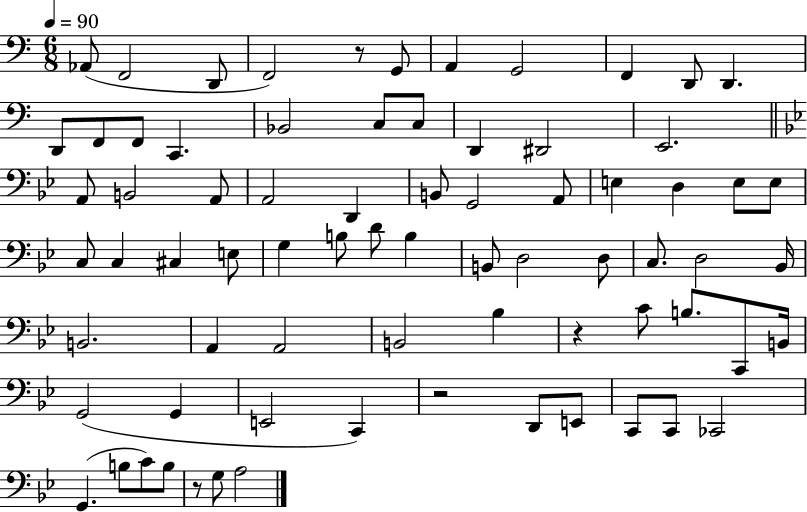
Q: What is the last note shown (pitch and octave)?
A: A3